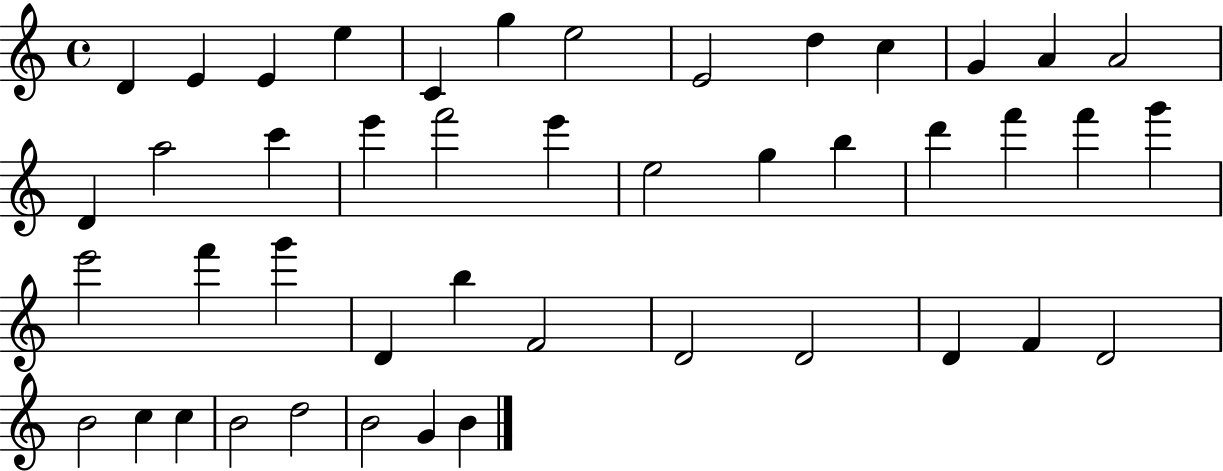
D4/q E4/q E4/q E5/q C4/q G5/q E5/h E4/h D5/q C5/q G4/q A4/q A4/h D4/q A5/h C6/q E6/q F6/h E6/q E5/h G5/q B5/q D6/q F6/q F6/q G6/q E6/h F6/q G6/q D4/q B5/q F4/h D4/h D4/h D4/q F4/q D4/h B4/h C5/q C5/q B4/h D5/h B4/h G4/q B4/q